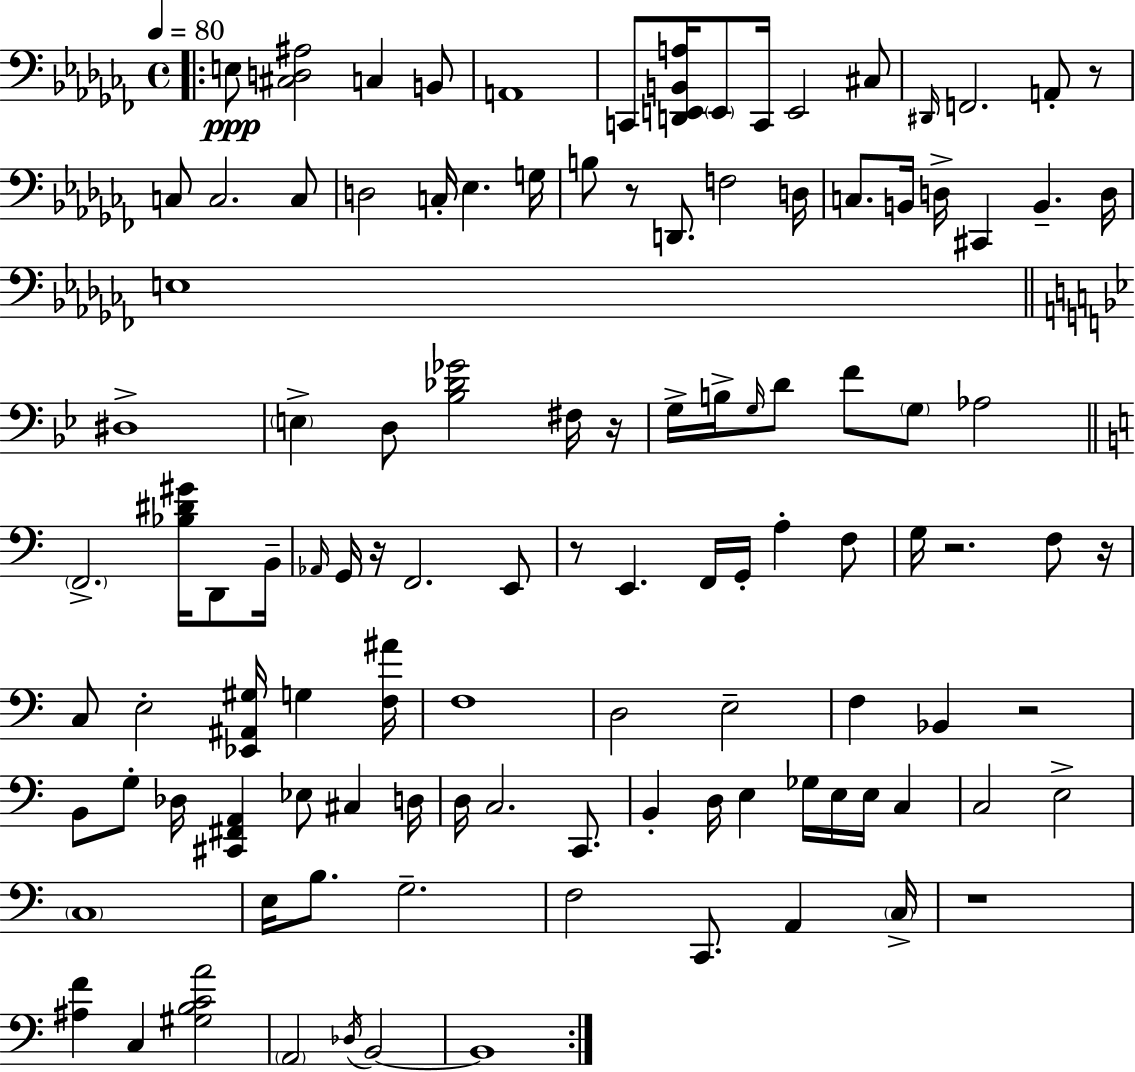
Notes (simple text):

E3/e [C#3,D3,A#3]/h C3/q B2/e A2/w C2/e [D2,E2,B2,A3]/s E2/e C2/s E2/h C#3/e {D#2/s} F2/h. A2/e R/e C3/e C3/h. C3/e D3/h C3/s Eb3/q. G3/s B3/e R/e D2/e. F3/h D3/s C3/e. B2/s D3/s C#2/q B2/q. D3/s E3/w D#3/w E3/q D3/e [Bb3,Db4,Gb4]/h F#3/s R/s G3/s B3/s {G3/s} D4/e F4/e G3/e Ab3/h F2/h. [Bb3,D#4,G#4]/s D2/e B2/s {Ab2/s} G2/s R/s F2/h. E2/e R/e E2/q. F2/s G2/s A3/q F3/e G3/s R/h. F3/e R/s C3/e E3/h [Eb2,A#2,G#3]/s G3/q [F3,A#4]/s F3/w D3/h E3/h F3/q Bb2/q R/h B2/e G3/e Db3/s [C#2,F#2,A2]/q Eb3/e C#3/q D3/s D3/s C3/h. C2/e. B2/q D3/s E3/q Gb3/s E3/s E3/s C3/q C3/h E3/h C3/w E3/s B3/e. G3/h. F3/h C2/e. A2/q C3/s R/w [A#3,F4]/q C3/q [G#3,B3,C4,A4]/h A2/h {Db3/s} B2/h B2/w